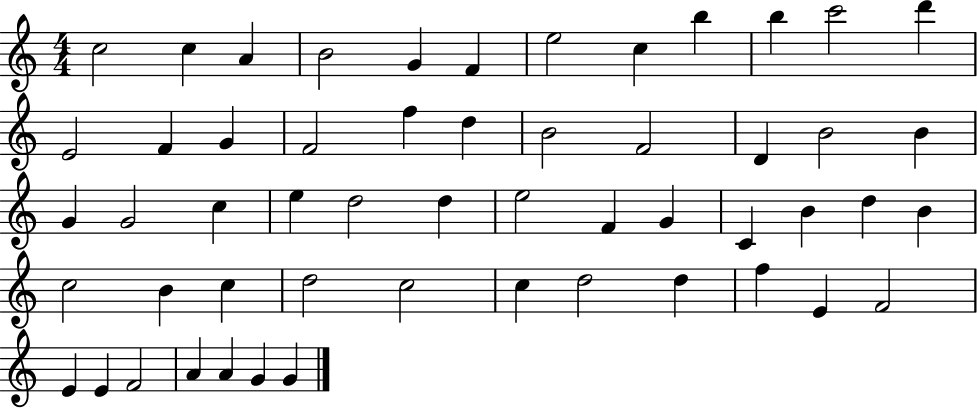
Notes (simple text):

C5/h C5/q A4/q B4/h G4/q F4/q E5/h C5/q B5/q B5/q C6/h D6/q E4/h F4/q G4/q F4/h F5/q D5/q B4/h F4/h D4/q B4/h B4/q G4/q G4/h C5/q E5/q D5/h D5/q E5/h F4/q G4/q C4/q B4/q D5/q B4/q C5/h B4/q C5/q D5/h C5/h C5/q D5/h D5/q F5/q E4/q F4/h E4/q E4/q F4/h A4/q A4/q G4/q G4/q